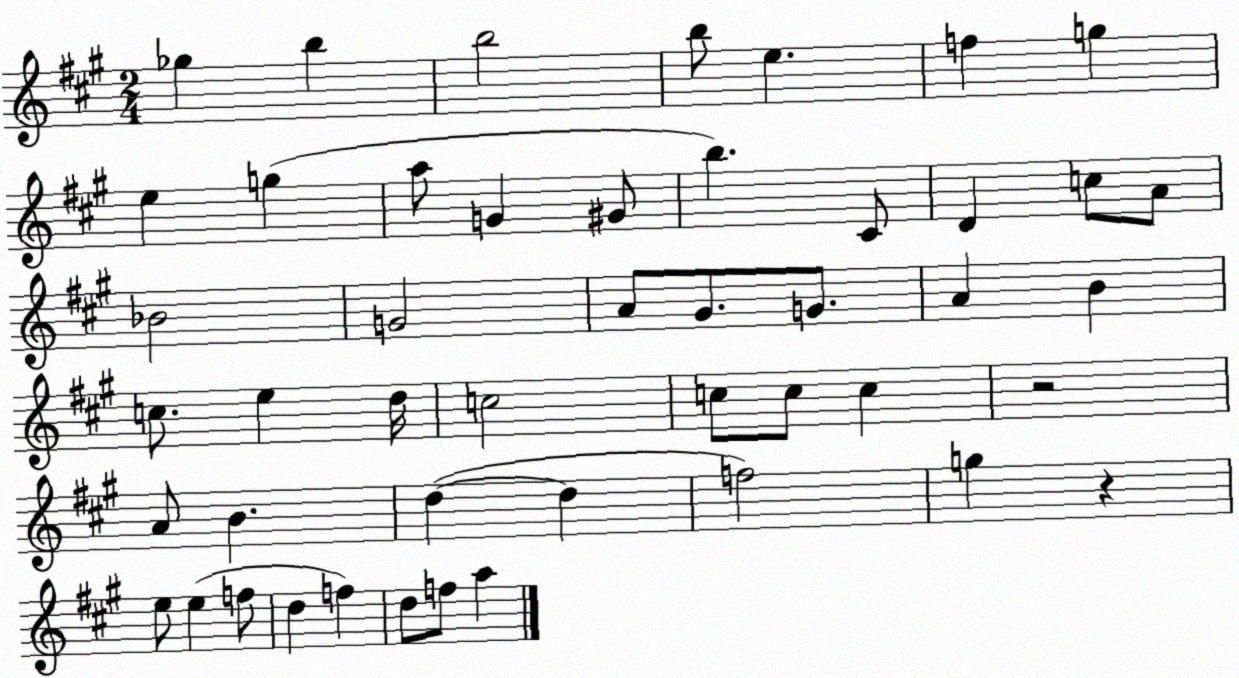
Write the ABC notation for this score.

X:1
T:
M:2/4
L:1/8
K:A
_g2 b2 | b4 | b e3 | =f2 =g2 |
e2 (=g2 | a =G2 ^G | b3) C | D2 =c A |
_B4 | =G4 | A G3/2 =G3/2 | A2 B2 |
=c3/2 e2 d/2 | =c4 | =c =c =c2 | z4 |
A B3 | (d2- d2 | =f4) | =g2 z2 |
e (e2 =f | d2 =f2) | d =f a2 |]